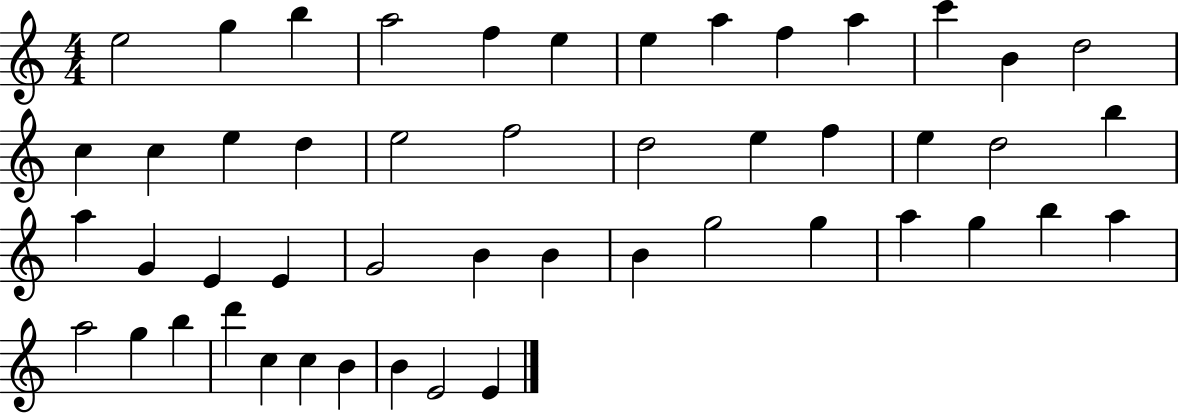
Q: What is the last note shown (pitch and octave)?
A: E4